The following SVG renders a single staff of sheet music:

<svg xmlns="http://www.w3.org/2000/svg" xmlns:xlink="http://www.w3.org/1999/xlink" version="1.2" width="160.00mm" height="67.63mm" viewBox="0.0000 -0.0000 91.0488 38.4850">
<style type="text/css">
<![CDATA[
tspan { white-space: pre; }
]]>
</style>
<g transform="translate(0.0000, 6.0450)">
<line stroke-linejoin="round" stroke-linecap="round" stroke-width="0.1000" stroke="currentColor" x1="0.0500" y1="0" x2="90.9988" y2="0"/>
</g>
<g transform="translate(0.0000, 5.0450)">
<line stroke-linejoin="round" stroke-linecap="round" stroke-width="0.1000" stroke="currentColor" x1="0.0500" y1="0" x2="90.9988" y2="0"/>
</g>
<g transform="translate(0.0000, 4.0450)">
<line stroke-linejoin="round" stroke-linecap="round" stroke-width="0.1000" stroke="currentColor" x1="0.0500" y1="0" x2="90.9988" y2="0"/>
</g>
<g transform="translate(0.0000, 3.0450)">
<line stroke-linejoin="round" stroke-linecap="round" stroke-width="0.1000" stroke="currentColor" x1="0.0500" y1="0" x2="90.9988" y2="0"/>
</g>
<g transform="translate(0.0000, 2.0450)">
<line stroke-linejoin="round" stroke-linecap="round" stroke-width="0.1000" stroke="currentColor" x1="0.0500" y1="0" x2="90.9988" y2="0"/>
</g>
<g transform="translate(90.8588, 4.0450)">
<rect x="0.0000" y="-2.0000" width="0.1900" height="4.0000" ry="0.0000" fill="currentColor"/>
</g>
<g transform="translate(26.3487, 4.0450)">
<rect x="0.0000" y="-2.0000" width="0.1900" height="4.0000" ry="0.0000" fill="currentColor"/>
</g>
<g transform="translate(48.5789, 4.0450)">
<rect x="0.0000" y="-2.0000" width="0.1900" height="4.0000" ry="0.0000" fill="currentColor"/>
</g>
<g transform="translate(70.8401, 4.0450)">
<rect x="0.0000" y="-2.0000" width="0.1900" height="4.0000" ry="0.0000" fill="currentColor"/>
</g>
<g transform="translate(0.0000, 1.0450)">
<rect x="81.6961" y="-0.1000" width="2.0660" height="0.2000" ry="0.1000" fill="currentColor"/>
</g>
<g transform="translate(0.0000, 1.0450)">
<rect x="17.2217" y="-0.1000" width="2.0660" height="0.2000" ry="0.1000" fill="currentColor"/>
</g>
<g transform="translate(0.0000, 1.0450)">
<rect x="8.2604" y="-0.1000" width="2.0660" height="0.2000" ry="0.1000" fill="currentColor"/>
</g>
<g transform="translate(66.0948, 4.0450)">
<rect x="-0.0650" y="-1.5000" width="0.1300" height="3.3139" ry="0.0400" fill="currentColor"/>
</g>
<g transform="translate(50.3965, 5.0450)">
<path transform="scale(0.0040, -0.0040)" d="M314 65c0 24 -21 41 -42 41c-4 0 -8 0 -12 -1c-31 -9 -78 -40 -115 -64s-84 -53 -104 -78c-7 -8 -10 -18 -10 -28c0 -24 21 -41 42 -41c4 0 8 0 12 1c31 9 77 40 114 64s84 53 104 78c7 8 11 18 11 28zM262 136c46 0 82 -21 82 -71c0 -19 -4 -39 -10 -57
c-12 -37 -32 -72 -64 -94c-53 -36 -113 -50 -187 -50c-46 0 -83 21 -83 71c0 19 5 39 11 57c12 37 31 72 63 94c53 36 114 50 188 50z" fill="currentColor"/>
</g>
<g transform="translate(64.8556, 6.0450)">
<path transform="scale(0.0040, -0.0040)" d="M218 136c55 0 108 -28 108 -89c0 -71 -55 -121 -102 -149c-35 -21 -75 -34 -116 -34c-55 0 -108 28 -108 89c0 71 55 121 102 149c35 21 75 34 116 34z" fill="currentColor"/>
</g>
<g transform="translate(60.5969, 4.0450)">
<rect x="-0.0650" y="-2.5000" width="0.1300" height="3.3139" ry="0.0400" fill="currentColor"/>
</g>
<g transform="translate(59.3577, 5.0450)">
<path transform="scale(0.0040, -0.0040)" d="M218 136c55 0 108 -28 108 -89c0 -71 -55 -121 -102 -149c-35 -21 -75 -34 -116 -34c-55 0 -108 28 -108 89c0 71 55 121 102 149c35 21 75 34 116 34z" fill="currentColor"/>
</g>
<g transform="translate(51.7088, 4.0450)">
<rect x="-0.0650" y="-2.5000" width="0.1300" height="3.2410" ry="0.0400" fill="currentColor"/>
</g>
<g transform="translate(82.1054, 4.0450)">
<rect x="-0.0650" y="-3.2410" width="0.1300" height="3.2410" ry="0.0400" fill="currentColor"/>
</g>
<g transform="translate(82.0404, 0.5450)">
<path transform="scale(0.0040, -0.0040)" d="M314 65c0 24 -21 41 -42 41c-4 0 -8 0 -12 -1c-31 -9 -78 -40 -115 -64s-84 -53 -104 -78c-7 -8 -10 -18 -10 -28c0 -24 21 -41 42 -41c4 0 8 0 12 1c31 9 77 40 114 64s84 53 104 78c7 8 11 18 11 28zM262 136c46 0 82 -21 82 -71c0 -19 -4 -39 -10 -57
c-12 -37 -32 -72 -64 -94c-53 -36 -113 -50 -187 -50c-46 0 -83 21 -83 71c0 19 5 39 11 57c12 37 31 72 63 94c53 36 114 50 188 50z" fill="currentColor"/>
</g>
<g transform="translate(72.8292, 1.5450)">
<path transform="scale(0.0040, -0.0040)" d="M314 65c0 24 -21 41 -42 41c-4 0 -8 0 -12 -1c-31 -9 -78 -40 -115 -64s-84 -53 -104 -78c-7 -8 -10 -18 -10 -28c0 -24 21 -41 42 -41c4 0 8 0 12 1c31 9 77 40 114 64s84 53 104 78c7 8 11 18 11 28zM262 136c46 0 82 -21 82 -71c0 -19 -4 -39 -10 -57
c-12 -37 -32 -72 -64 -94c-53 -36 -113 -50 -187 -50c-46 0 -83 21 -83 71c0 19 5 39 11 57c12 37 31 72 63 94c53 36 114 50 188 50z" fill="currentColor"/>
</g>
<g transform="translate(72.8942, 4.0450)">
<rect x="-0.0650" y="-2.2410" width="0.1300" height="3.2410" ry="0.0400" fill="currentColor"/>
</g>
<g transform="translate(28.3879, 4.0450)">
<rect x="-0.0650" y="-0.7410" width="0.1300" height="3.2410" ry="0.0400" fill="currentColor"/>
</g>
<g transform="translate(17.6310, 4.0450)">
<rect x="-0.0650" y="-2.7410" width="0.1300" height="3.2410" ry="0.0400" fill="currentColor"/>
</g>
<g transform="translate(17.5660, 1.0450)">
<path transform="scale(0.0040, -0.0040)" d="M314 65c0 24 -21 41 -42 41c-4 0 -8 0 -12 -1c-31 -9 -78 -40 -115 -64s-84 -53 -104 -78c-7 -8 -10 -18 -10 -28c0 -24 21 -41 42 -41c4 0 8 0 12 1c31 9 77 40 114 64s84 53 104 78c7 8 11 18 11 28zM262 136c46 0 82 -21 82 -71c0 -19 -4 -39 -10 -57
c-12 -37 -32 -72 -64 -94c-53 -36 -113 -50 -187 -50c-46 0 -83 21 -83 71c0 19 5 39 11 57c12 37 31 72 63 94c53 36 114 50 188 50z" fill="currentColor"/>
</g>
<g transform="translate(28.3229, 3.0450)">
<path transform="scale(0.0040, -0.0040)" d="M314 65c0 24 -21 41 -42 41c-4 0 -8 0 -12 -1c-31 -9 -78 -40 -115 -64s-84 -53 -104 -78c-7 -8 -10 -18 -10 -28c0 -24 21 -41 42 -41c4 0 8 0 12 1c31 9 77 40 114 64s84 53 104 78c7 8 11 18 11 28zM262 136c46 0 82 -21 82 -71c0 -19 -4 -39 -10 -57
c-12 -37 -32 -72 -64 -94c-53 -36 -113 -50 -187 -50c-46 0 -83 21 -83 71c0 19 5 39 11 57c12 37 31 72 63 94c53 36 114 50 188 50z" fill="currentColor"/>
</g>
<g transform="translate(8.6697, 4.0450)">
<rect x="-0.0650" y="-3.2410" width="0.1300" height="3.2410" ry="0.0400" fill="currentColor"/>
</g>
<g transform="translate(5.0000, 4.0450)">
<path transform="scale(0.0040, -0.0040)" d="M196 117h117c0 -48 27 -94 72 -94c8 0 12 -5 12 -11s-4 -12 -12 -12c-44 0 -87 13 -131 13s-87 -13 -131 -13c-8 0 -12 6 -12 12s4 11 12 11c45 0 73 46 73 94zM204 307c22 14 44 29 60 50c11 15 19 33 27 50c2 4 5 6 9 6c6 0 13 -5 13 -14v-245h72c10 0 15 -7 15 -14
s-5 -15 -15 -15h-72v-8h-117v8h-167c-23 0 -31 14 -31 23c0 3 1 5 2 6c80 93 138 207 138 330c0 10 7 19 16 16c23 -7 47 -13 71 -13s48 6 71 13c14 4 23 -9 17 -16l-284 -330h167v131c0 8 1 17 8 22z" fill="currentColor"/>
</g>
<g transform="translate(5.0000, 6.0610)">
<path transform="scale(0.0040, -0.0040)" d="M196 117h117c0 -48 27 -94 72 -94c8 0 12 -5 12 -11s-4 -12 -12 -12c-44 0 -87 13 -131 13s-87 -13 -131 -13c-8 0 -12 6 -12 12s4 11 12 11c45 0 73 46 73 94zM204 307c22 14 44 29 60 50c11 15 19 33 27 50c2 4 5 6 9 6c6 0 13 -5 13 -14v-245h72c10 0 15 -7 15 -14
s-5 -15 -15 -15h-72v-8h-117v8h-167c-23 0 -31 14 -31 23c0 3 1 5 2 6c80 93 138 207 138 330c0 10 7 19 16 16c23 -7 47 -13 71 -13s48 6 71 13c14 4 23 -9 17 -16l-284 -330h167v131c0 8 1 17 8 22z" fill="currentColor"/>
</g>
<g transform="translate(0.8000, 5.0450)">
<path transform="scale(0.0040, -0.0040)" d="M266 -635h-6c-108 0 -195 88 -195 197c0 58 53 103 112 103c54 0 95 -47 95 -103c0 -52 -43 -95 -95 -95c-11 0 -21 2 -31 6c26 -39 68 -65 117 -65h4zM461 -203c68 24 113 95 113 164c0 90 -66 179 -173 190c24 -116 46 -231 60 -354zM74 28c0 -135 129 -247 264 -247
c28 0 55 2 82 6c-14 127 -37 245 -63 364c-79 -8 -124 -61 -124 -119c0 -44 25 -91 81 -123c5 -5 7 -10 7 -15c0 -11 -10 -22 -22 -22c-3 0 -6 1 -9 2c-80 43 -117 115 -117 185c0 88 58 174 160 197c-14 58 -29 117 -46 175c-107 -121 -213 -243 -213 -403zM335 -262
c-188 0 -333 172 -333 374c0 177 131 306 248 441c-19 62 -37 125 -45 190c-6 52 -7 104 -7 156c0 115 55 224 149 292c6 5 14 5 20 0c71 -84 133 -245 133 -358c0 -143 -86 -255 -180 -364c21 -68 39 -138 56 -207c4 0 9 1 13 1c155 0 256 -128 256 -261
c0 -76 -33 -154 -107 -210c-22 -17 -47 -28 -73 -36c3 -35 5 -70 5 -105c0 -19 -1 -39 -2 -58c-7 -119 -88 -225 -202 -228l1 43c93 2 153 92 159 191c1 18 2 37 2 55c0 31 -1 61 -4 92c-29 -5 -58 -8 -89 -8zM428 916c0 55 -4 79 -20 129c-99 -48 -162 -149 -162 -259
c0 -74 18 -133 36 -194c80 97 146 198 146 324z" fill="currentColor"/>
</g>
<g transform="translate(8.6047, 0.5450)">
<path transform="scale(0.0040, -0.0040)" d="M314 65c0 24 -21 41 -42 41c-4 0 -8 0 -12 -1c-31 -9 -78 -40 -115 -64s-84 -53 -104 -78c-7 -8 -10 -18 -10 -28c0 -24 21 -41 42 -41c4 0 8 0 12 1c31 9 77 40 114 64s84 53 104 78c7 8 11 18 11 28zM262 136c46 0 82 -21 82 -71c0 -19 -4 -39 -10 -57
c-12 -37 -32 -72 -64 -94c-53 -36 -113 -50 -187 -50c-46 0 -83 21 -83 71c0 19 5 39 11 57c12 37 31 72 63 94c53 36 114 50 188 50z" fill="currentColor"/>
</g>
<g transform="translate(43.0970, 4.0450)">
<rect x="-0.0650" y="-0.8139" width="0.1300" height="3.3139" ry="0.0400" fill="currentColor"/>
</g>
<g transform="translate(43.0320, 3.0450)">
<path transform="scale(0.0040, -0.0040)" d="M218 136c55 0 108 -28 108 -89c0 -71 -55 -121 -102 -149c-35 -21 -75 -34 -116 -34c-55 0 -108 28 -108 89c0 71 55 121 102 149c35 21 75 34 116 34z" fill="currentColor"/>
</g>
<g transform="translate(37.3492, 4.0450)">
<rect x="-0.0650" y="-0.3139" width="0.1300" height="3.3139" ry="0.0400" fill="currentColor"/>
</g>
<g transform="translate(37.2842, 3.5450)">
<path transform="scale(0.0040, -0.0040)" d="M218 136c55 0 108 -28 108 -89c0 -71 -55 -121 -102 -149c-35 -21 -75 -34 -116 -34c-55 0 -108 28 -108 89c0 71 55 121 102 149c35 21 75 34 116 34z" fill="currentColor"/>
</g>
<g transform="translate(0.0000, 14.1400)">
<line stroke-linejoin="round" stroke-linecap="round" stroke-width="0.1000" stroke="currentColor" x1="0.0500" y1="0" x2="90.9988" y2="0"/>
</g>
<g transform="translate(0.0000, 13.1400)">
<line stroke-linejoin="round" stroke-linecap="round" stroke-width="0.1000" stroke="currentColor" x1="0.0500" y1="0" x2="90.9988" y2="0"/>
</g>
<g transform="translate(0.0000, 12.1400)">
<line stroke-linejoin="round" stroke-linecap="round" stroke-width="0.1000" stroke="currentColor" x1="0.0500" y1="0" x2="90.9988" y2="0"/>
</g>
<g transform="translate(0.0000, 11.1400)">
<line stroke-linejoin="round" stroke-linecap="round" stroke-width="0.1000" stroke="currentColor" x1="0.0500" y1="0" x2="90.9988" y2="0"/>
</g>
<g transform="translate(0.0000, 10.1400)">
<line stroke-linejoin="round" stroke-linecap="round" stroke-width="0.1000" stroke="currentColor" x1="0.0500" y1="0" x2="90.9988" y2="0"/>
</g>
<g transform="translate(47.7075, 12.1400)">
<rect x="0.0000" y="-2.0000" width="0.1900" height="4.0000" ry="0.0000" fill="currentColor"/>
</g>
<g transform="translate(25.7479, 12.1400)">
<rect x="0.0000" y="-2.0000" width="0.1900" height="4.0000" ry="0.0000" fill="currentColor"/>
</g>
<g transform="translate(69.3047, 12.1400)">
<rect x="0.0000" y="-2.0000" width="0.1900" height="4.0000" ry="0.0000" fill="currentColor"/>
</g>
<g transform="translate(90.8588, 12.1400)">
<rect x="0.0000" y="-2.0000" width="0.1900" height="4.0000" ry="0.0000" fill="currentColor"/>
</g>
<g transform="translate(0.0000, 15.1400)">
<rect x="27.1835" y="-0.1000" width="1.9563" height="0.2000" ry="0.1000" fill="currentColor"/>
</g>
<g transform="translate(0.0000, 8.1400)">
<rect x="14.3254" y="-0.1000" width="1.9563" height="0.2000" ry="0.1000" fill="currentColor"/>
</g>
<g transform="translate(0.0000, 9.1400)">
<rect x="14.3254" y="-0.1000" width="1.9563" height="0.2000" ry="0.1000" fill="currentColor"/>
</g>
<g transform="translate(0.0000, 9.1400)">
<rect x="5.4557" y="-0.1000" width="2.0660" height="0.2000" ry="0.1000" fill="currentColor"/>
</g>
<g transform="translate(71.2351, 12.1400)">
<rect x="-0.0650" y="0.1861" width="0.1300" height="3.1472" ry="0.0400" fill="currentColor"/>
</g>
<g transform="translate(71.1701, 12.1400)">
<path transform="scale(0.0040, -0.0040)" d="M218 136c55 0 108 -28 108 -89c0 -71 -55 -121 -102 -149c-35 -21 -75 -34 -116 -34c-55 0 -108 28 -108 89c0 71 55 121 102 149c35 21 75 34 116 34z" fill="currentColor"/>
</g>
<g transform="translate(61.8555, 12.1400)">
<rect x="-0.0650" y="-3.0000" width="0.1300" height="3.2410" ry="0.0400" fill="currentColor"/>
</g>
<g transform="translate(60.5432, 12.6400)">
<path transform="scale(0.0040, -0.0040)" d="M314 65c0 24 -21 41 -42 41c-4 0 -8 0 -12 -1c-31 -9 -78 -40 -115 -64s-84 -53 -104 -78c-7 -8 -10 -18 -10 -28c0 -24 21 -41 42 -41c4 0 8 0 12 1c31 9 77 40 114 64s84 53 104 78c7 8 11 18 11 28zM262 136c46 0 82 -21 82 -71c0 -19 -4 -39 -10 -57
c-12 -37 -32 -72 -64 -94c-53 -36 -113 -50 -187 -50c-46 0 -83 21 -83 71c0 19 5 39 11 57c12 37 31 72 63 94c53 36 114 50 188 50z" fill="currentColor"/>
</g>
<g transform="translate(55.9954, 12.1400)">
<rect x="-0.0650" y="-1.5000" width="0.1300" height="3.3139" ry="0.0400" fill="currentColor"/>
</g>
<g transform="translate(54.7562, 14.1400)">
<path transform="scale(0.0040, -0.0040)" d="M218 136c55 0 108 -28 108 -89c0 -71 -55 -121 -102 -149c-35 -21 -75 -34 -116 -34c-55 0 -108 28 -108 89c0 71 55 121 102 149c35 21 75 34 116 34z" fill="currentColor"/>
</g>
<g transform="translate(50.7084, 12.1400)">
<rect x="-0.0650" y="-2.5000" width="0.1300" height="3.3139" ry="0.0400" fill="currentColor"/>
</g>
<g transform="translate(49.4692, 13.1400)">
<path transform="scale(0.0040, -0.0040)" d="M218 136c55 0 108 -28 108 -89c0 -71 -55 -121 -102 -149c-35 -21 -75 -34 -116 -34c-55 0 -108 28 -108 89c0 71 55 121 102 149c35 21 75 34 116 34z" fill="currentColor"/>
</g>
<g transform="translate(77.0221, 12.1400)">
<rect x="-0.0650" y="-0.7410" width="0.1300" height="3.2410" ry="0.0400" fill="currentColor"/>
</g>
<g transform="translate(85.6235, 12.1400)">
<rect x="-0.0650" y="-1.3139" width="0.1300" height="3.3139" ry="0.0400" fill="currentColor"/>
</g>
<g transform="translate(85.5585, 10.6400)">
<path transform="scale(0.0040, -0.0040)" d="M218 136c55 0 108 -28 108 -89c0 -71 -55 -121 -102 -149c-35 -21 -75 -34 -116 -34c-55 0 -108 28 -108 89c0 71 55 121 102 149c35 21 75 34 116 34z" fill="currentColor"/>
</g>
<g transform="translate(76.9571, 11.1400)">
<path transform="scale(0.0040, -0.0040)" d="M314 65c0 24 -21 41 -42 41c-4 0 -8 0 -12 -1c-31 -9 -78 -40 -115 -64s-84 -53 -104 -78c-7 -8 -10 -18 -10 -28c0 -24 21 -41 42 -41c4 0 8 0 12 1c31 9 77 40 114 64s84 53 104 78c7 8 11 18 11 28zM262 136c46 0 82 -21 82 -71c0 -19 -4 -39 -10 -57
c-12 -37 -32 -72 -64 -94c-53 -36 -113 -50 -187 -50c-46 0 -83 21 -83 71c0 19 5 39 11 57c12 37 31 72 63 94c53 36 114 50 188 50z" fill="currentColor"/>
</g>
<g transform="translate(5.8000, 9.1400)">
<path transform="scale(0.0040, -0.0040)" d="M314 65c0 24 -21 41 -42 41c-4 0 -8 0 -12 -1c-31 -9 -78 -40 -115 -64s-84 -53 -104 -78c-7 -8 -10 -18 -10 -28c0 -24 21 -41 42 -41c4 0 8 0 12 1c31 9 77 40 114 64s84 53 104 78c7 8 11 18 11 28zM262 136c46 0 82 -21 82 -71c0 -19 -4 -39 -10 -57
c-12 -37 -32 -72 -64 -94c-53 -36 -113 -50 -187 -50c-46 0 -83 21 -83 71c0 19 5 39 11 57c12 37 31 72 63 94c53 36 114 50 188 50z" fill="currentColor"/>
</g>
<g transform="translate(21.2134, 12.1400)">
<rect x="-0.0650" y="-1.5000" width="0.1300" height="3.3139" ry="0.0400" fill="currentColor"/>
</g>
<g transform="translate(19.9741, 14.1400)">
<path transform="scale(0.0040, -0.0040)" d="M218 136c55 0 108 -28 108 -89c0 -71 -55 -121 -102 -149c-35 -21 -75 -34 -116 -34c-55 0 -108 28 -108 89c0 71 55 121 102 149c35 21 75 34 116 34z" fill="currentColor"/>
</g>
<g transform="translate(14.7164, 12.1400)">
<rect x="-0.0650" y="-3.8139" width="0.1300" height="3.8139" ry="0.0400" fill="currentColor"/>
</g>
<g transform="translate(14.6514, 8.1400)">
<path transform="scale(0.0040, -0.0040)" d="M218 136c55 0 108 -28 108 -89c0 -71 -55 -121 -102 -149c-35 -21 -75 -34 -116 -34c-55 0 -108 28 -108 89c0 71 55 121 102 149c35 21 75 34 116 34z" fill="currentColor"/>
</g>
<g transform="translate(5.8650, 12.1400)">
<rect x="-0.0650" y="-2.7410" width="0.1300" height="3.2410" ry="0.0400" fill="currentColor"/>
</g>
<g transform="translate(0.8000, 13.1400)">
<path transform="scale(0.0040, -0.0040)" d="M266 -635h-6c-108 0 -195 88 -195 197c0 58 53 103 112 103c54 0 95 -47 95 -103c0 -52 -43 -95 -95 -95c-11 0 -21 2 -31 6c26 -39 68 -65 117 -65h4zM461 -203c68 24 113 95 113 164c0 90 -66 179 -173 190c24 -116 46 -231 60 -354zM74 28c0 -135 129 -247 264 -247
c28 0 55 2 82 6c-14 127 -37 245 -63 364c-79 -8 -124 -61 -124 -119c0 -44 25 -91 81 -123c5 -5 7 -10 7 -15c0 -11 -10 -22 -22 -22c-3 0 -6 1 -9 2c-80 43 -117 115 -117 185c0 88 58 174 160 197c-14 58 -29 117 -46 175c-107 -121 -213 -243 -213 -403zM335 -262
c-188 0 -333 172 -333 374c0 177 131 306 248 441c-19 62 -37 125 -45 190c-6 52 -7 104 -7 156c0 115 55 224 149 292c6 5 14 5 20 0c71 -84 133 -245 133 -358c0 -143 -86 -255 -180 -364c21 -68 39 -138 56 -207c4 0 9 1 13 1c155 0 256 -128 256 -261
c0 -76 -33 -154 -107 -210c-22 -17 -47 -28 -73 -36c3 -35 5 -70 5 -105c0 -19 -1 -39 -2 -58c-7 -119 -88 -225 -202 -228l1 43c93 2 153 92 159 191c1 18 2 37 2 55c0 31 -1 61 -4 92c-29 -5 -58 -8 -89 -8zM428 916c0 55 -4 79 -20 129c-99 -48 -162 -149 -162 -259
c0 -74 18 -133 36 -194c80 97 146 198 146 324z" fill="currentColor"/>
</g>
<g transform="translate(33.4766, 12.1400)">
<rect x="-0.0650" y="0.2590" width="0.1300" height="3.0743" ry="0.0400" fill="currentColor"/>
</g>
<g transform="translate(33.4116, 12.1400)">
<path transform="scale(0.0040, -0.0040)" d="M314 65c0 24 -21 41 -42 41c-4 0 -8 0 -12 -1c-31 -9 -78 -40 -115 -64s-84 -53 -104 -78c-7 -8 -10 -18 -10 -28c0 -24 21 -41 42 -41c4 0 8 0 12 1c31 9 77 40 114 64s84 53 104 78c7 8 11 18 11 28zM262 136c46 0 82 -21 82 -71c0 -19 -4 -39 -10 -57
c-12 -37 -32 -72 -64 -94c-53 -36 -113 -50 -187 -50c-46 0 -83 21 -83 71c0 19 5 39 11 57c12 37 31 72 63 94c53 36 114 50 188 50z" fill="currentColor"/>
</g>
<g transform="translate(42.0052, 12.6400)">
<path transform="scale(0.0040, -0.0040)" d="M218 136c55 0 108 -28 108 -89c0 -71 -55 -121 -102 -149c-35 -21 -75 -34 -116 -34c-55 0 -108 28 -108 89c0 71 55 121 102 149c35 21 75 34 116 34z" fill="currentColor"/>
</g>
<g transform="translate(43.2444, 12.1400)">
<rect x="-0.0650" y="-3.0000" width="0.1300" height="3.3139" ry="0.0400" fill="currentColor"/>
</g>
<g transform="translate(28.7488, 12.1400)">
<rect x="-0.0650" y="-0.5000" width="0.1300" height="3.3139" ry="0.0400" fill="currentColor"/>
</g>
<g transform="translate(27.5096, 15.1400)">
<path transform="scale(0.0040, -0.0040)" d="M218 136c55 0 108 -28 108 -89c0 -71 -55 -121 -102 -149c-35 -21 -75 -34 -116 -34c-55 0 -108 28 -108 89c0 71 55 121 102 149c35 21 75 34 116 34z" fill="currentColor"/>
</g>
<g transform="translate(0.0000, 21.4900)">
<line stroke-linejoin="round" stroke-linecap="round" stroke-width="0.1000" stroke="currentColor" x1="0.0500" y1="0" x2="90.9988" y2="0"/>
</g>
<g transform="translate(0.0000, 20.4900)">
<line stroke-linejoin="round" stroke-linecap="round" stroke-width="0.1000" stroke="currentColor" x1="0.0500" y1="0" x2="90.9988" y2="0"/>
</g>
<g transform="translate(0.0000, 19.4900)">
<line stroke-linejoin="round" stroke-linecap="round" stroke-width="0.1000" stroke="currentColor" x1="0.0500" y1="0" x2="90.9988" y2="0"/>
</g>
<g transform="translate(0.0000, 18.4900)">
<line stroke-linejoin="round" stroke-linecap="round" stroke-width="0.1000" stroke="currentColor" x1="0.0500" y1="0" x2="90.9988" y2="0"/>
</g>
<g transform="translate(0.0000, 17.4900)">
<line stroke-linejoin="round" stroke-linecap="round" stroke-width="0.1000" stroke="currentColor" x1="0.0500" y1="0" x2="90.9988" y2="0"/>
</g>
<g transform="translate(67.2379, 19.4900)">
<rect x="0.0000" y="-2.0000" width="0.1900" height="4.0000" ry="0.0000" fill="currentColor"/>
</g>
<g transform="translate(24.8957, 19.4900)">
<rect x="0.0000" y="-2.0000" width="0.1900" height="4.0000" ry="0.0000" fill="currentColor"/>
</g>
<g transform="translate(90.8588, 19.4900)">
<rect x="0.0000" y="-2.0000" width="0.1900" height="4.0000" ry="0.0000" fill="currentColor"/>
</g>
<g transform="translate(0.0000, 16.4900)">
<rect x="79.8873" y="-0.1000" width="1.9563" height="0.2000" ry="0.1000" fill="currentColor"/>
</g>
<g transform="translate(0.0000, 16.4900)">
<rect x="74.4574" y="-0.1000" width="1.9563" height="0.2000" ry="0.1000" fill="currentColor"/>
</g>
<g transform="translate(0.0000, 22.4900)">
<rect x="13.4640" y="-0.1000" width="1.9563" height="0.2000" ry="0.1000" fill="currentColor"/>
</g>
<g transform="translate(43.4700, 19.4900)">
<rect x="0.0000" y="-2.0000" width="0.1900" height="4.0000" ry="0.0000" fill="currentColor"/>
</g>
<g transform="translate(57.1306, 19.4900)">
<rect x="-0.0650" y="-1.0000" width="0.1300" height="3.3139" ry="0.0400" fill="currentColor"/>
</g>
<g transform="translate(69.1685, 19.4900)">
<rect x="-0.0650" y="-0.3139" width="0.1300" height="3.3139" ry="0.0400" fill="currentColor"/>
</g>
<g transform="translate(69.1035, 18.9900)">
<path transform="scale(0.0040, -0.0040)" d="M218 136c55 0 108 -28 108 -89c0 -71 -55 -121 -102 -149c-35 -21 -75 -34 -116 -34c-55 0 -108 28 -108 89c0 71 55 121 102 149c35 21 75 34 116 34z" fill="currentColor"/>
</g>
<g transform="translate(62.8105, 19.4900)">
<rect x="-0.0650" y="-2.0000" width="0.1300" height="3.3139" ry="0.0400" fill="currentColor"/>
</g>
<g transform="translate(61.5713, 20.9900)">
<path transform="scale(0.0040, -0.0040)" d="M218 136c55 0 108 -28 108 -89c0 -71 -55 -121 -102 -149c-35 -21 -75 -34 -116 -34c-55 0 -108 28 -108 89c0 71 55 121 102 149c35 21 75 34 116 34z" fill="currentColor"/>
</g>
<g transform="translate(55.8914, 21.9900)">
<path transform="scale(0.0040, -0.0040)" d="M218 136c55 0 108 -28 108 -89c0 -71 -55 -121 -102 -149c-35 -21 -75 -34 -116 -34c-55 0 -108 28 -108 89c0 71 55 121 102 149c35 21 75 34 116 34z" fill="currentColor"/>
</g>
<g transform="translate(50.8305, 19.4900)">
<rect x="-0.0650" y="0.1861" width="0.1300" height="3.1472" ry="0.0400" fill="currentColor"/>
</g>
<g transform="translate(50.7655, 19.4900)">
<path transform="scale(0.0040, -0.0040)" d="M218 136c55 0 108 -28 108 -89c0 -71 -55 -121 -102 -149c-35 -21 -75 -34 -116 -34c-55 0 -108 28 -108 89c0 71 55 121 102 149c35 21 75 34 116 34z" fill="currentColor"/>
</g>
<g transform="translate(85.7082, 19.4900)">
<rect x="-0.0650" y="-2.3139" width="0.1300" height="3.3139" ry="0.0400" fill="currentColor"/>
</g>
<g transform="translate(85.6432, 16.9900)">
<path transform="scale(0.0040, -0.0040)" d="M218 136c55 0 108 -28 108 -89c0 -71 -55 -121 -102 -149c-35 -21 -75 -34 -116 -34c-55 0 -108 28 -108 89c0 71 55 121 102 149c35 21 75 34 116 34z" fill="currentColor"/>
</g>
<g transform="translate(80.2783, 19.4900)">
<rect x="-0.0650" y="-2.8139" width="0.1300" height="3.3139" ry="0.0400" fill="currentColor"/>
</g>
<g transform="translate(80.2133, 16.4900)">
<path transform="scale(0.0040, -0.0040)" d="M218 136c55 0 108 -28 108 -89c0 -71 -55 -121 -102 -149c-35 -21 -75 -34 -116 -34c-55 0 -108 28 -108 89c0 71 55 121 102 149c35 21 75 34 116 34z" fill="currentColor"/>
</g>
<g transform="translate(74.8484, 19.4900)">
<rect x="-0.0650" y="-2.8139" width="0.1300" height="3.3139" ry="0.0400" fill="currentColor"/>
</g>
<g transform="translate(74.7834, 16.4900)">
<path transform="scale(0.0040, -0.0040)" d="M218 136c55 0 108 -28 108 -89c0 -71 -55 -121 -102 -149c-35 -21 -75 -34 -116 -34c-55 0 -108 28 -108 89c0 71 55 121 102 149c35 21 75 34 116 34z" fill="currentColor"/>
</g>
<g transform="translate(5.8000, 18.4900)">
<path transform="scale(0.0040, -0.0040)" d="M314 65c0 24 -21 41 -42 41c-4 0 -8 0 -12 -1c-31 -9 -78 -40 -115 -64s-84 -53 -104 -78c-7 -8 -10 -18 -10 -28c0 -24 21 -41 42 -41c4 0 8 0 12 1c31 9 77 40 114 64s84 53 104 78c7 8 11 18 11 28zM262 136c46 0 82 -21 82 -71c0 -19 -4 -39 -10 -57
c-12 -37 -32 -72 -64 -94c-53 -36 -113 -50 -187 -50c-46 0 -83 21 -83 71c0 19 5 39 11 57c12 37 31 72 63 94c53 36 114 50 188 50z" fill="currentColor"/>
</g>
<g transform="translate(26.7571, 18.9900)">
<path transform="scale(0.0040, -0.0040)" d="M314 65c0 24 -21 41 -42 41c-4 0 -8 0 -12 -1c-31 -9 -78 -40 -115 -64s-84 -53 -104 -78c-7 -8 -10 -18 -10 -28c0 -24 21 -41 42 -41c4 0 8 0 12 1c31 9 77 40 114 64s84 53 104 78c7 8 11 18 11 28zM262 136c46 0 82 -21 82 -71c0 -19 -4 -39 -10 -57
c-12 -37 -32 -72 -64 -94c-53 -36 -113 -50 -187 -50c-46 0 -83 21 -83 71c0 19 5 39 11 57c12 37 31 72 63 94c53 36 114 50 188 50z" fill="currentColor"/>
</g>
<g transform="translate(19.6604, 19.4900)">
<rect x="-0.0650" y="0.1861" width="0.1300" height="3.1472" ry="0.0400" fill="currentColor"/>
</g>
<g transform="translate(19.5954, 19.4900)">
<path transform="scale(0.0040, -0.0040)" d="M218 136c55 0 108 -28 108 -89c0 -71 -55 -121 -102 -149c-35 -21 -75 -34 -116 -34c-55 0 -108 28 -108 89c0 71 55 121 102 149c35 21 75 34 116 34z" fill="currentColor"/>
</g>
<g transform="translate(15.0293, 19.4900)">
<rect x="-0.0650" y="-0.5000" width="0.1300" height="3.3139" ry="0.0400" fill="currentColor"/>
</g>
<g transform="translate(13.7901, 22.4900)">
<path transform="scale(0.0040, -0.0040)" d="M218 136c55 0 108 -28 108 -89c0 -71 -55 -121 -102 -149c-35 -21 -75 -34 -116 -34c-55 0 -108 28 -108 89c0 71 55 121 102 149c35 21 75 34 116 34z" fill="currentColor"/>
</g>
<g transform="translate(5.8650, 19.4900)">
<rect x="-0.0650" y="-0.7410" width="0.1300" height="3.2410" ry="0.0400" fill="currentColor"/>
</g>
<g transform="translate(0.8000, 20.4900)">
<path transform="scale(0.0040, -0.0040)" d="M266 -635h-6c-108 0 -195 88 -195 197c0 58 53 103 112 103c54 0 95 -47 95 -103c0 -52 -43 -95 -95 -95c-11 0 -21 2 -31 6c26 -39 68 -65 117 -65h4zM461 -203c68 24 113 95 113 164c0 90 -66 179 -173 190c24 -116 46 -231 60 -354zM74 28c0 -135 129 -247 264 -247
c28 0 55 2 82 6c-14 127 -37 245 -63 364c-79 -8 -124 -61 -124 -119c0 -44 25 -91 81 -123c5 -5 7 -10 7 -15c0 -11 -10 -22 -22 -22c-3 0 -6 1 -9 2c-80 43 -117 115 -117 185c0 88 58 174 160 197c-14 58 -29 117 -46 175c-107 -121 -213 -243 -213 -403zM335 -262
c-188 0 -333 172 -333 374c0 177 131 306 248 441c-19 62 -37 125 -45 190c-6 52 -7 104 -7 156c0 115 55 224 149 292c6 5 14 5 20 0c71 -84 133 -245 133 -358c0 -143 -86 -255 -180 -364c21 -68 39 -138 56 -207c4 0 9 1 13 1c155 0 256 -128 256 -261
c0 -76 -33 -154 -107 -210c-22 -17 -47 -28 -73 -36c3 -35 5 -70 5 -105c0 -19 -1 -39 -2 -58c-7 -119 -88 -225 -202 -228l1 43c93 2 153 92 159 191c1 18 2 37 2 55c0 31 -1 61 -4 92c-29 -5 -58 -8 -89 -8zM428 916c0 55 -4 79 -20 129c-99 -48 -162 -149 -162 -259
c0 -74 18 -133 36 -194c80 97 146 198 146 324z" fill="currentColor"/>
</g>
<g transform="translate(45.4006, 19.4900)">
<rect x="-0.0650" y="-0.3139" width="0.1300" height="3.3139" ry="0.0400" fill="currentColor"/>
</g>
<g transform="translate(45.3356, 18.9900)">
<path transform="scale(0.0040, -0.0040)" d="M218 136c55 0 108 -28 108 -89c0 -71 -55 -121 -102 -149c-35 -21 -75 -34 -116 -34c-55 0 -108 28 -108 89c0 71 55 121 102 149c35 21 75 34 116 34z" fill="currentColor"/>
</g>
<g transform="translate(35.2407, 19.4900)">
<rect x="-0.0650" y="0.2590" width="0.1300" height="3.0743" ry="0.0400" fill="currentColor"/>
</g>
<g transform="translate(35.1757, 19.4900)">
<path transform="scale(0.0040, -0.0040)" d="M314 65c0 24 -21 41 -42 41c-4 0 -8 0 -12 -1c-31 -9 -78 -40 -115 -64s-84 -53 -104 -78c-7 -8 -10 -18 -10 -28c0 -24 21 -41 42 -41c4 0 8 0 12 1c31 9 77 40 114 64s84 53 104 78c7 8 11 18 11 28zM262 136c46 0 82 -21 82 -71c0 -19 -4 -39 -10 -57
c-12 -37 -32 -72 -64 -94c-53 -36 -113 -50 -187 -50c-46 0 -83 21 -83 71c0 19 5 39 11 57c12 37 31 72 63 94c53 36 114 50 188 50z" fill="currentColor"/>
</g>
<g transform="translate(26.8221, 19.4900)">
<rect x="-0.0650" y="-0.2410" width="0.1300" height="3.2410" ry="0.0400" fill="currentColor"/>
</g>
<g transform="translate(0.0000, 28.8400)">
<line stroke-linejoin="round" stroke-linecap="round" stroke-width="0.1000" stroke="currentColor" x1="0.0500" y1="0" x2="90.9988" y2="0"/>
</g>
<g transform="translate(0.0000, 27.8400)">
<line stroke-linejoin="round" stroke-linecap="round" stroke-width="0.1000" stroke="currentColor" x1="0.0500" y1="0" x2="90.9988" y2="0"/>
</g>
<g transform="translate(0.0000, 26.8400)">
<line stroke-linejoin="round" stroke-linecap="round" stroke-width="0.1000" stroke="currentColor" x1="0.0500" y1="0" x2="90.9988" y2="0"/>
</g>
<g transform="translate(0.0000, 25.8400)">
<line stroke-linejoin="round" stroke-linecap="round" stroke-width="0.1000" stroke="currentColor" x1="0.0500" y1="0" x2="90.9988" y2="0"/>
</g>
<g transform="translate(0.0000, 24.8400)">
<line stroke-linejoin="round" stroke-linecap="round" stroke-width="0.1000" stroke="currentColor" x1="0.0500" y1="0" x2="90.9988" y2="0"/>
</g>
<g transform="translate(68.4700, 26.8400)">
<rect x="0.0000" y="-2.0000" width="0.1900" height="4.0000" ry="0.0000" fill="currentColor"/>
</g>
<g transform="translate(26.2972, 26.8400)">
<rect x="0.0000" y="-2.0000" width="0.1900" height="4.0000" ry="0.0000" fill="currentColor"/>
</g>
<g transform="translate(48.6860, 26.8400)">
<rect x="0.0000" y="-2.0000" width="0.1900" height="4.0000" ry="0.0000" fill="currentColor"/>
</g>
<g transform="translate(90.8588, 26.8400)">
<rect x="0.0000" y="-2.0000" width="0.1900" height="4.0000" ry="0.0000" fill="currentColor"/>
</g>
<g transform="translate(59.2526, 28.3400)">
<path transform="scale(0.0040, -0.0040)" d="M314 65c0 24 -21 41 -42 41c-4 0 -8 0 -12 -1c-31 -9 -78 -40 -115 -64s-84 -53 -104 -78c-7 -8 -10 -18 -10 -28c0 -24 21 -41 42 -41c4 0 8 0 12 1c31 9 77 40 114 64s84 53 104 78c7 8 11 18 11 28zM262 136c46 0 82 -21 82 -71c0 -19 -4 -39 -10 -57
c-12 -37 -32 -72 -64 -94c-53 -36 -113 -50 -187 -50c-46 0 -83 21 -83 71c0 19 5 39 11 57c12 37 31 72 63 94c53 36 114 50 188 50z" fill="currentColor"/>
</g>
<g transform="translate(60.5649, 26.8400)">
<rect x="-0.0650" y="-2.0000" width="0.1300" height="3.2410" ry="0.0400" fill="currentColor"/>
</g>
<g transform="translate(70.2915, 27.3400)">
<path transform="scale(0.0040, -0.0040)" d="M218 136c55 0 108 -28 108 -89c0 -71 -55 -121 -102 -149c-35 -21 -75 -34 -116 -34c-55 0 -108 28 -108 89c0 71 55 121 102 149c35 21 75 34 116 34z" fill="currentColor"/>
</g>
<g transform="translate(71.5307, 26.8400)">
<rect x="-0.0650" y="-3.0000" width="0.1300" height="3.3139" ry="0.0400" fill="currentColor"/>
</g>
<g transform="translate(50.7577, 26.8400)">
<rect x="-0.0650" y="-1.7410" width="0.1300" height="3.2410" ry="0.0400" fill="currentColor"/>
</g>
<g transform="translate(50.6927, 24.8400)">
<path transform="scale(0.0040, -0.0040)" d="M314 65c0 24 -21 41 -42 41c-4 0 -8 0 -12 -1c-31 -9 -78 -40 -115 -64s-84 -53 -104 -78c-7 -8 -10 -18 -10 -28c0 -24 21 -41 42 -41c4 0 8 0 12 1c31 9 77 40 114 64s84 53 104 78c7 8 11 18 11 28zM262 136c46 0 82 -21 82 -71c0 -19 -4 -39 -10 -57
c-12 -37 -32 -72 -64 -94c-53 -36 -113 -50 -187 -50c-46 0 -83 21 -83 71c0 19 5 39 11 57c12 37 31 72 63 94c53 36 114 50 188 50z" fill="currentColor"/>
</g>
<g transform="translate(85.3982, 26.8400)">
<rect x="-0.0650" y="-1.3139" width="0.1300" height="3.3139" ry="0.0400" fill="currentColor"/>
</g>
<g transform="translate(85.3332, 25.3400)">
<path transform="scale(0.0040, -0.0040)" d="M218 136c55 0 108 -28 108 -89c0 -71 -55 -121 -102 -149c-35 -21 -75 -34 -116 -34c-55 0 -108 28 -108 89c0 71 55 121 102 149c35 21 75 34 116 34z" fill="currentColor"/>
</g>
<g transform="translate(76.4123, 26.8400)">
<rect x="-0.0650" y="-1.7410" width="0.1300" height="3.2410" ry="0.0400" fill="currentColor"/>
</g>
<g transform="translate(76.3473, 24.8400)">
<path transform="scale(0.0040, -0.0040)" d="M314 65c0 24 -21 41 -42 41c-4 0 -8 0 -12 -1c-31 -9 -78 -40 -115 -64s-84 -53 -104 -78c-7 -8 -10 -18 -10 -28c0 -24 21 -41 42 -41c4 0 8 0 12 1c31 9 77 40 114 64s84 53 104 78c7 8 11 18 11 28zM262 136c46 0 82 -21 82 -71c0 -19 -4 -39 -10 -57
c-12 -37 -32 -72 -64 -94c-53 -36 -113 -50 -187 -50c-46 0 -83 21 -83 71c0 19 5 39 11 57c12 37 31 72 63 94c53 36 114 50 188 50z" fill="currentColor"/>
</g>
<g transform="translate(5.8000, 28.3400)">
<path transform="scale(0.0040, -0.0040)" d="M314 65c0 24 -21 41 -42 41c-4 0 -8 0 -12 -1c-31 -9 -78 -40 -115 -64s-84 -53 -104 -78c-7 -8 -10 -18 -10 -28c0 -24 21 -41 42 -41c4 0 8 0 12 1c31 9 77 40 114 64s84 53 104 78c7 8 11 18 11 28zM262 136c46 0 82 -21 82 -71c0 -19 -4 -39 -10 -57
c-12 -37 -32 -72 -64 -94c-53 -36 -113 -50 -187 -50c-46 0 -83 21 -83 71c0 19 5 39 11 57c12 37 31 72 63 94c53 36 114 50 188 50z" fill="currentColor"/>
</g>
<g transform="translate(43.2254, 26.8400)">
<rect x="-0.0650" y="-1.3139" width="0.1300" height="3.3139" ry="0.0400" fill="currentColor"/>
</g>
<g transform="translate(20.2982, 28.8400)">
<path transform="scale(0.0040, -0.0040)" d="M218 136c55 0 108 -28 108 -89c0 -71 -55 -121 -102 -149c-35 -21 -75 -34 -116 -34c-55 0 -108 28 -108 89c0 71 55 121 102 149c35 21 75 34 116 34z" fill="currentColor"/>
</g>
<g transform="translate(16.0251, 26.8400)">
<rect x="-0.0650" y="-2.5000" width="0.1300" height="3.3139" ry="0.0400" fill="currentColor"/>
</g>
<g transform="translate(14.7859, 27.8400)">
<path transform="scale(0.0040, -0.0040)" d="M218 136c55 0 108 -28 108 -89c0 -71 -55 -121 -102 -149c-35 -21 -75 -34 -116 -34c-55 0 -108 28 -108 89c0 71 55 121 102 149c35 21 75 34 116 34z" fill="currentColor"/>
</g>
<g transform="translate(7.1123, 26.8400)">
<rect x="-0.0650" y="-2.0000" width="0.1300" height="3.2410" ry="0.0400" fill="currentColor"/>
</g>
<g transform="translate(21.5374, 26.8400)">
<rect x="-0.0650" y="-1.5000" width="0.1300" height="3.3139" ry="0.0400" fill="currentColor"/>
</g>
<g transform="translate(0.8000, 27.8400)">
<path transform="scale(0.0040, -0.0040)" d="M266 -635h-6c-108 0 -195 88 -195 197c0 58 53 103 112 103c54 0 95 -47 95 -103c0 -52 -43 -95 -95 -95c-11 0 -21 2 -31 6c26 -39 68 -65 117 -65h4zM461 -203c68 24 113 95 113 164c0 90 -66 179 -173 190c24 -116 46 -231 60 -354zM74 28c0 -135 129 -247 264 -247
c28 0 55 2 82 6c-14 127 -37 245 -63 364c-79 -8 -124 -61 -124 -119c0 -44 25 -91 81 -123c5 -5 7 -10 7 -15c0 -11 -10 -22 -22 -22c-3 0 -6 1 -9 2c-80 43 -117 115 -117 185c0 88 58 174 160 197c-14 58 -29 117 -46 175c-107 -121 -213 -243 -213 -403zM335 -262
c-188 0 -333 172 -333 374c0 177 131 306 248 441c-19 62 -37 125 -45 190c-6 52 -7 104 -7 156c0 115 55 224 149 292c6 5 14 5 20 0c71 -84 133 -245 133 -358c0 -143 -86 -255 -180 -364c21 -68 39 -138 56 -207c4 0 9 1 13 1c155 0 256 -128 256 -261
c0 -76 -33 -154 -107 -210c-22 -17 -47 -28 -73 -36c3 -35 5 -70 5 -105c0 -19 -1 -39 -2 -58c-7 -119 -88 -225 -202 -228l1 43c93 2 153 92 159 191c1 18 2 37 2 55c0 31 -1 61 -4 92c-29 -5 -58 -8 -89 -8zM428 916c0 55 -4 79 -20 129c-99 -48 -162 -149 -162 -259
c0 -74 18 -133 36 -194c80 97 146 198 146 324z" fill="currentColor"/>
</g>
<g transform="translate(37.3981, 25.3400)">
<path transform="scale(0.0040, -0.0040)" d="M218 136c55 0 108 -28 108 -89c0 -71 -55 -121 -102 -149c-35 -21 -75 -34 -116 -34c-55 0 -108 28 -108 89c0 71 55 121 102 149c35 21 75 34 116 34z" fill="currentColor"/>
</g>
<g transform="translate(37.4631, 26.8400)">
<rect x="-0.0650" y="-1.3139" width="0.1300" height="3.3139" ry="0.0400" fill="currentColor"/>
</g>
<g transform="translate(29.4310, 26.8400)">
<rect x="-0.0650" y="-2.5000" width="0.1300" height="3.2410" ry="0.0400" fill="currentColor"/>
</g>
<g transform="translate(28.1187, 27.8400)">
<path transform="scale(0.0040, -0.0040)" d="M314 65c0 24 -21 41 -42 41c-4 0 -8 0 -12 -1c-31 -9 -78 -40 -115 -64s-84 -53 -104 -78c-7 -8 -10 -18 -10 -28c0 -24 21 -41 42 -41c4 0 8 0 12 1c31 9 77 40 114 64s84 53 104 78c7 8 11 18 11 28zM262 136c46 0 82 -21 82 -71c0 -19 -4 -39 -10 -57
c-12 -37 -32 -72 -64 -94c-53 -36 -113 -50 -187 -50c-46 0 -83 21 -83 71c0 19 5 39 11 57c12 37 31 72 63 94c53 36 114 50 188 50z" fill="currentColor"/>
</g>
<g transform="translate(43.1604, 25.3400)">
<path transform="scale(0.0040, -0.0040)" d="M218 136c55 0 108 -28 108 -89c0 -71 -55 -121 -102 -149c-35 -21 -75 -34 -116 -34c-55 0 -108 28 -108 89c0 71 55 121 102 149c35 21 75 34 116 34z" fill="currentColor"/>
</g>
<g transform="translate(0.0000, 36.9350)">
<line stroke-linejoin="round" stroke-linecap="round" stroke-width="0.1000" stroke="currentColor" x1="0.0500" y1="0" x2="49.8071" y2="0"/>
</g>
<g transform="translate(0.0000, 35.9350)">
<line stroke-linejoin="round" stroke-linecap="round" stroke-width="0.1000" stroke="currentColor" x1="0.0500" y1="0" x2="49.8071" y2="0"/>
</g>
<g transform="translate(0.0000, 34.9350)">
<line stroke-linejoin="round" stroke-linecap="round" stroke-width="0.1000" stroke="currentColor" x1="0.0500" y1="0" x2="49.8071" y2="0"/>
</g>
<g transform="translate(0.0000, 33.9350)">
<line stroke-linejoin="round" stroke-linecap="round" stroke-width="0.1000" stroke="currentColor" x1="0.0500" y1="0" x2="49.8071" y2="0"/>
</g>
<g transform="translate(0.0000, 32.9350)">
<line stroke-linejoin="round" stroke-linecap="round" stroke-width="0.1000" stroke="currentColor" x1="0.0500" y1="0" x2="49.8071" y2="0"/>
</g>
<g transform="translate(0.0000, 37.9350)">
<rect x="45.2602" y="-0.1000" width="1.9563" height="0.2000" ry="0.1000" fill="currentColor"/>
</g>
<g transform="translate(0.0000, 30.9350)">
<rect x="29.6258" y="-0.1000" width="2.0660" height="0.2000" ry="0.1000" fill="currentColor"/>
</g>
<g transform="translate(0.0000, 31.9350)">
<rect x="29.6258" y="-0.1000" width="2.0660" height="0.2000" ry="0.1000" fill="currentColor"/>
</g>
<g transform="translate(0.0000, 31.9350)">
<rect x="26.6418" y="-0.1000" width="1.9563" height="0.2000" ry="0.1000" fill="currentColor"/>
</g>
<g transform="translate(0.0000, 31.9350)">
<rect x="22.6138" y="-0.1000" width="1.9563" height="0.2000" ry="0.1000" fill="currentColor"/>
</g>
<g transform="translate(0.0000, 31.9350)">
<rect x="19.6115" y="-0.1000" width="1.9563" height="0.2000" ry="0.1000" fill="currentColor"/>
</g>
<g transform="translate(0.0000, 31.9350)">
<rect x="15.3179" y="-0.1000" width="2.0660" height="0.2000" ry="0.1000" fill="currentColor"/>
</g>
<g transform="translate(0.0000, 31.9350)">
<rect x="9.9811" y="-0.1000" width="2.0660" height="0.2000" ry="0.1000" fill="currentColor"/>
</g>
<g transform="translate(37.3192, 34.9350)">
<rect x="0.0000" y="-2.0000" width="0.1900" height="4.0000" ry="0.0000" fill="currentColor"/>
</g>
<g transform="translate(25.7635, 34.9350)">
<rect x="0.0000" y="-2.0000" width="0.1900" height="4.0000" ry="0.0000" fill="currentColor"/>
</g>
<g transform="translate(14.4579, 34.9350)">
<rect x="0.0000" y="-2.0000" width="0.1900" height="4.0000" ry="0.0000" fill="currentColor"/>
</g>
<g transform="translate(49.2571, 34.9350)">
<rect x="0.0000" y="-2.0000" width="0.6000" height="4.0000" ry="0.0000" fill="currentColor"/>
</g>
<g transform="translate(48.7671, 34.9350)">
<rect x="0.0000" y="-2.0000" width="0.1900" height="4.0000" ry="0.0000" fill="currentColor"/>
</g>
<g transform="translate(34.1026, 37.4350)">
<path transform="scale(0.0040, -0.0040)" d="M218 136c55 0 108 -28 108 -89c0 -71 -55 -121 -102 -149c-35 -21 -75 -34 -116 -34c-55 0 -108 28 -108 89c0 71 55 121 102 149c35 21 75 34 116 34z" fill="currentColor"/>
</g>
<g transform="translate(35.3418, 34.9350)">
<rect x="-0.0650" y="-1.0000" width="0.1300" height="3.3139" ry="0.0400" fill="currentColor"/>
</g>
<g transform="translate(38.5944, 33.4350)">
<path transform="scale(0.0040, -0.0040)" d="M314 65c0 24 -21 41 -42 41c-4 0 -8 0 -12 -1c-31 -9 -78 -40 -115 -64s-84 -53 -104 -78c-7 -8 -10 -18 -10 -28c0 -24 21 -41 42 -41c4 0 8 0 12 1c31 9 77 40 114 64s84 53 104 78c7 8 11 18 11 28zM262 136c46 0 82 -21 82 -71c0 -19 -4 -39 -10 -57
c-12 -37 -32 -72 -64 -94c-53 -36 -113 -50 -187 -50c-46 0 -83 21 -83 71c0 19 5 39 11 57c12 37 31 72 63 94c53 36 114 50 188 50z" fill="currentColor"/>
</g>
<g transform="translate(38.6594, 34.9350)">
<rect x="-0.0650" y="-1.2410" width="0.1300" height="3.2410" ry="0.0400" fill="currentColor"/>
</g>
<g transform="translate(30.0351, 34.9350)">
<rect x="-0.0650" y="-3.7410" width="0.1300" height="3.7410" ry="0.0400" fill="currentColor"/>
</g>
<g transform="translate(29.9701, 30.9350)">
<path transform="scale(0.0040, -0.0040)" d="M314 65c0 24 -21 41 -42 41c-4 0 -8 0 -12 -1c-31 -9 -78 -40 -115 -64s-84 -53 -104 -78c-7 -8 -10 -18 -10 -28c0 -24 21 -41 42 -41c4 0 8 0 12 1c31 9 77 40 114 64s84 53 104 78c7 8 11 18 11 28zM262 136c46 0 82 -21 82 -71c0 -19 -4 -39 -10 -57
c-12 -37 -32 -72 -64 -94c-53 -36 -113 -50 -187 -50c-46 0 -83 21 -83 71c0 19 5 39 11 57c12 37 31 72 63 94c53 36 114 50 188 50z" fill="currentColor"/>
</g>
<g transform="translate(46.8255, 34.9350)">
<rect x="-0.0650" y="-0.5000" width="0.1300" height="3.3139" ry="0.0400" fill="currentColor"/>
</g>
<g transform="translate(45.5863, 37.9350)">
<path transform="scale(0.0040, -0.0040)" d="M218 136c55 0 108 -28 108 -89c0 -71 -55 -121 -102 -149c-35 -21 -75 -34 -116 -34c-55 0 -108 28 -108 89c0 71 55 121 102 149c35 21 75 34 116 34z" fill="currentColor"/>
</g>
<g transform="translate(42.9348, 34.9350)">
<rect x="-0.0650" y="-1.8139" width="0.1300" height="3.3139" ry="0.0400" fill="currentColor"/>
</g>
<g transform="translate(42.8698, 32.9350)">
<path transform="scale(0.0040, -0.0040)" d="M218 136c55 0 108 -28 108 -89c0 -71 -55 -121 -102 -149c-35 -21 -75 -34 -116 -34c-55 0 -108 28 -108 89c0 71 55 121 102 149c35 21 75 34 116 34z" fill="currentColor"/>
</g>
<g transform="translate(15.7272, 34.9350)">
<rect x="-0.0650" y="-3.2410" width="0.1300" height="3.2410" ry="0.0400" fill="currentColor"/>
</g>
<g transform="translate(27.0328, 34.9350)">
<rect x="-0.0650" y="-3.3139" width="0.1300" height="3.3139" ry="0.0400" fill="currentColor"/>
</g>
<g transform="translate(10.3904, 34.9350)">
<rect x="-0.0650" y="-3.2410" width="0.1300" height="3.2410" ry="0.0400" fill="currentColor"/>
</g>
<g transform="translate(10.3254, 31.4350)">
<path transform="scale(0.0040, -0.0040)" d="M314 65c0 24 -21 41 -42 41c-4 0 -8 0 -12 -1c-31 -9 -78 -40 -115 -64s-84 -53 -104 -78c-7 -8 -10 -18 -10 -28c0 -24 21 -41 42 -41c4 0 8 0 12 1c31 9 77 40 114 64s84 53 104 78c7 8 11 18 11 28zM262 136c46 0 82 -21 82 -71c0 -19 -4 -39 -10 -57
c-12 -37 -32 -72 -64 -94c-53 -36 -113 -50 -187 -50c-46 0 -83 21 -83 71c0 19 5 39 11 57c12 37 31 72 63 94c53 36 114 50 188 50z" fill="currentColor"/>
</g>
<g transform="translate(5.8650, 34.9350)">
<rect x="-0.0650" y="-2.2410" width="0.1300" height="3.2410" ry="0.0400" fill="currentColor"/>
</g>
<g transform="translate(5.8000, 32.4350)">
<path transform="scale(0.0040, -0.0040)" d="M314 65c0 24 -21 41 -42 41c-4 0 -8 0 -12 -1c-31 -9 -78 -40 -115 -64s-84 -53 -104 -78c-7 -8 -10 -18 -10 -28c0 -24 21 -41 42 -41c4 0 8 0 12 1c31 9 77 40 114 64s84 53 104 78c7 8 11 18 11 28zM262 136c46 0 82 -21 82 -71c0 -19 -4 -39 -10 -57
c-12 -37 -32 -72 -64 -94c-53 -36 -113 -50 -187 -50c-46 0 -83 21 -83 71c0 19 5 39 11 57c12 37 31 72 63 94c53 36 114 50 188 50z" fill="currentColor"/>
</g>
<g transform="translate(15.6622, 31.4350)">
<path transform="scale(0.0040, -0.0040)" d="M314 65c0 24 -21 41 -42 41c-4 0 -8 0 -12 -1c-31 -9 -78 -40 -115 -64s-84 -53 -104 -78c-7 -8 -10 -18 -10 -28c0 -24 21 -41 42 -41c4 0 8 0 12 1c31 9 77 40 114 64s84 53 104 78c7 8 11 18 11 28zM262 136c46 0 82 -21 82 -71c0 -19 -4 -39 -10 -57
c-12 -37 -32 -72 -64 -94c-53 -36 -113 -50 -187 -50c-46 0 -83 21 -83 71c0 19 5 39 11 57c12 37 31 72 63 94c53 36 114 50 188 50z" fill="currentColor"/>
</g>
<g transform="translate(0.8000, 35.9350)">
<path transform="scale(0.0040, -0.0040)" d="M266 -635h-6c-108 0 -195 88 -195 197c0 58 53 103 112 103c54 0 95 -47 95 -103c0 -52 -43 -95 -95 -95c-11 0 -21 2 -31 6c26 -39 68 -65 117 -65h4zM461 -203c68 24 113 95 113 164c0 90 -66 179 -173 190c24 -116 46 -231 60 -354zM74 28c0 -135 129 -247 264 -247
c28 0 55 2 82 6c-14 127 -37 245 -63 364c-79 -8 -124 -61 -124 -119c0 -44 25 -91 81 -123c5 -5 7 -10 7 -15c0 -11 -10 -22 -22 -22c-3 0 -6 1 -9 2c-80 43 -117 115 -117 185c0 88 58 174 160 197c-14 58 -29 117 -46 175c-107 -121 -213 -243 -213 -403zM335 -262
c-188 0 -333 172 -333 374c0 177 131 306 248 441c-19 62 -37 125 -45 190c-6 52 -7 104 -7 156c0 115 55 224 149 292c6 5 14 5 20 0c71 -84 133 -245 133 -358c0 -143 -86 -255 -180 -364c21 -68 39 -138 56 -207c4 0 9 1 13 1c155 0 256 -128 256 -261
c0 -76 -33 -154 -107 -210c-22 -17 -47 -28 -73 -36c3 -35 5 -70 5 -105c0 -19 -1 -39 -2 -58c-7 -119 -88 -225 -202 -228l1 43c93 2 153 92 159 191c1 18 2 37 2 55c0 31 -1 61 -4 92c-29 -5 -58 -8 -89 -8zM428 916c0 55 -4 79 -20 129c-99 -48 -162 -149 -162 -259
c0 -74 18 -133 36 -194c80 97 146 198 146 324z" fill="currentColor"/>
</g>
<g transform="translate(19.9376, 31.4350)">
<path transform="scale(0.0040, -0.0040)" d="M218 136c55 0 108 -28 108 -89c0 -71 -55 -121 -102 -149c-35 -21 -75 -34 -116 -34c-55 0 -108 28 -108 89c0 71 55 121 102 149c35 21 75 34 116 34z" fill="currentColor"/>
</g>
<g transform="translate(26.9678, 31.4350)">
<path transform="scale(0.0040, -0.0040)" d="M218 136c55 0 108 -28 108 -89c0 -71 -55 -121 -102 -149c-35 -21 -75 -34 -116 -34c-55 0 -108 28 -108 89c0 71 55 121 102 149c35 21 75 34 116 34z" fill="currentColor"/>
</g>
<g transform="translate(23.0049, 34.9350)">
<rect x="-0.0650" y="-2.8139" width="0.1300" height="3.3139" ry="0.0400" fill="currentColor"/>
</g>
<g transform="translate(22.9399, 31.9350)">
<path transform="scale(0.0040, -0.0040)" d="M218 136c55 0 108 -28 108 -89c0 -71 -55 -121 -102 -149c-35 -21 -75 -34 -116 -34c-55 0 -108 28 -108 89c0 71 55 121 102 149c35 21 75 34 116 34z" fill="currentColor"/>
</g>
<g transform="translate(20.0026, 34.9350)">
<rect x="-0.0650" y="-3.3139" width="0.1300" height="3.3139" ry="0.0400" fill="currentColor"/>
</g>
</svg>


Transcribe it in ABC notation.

X:1
T:
M:4/4
L:1/8
K:C
b4 a4 | d4 c2 d2 | G4 G2 E2 | g4 b4 |
a4 c'2 E2 | C2 B4 A2 | G2 E2 A4 | B2 d4 e2 |
d4 C2 B2 | c4 B4 | c2 B2 D2 F2 | c2 a2 a2 g2 |
F4 G2 E2 | G4 e2 e2 | f4 F4 | A2 f4 e2 |
g4 b4 | b4 b2 a2 | b2 c'4 D2 | e4 f2 C2 |]